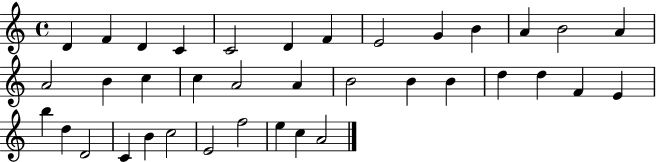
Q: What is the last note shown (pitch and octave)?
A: A4